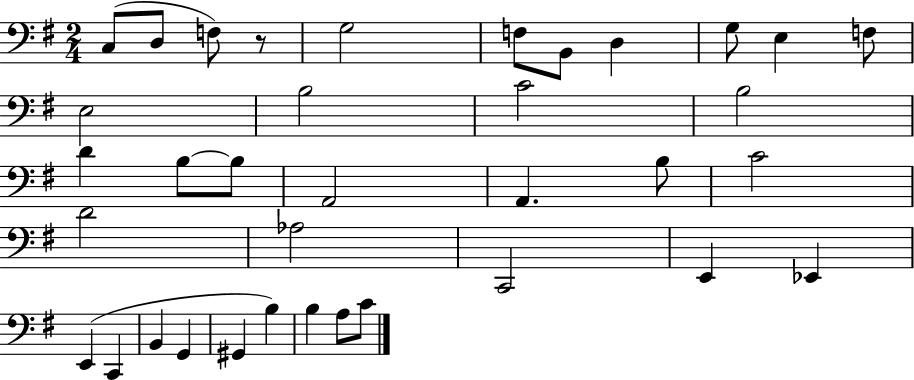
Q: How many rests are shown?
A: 1